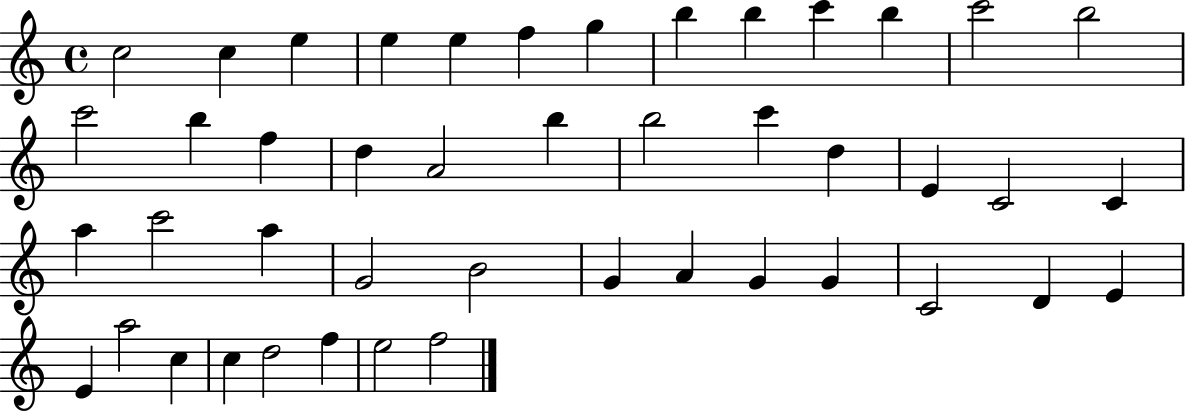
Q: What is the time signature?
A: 4/4